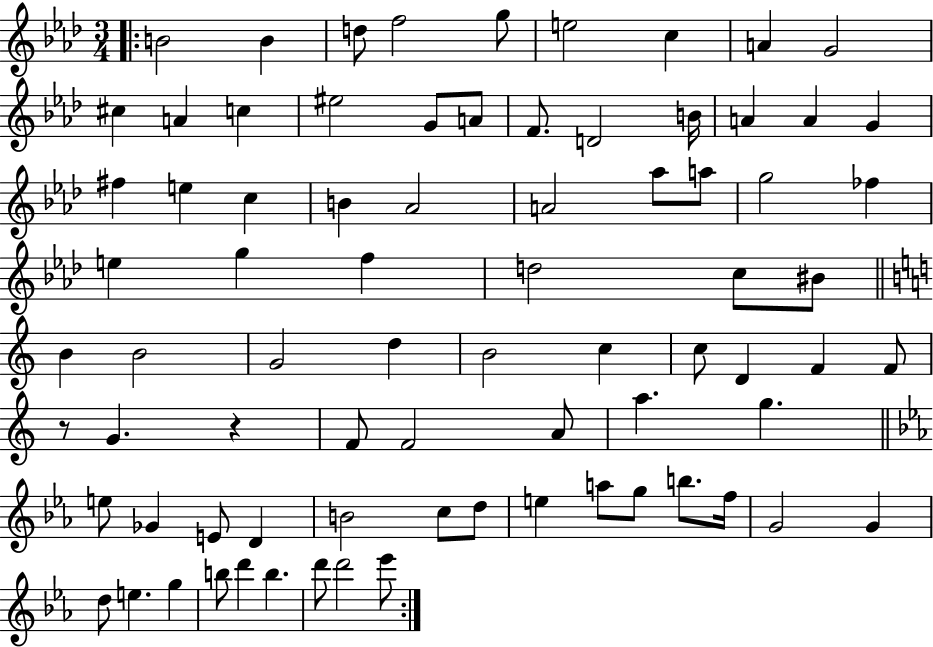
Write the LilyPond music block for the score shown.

{
  \clef treble
  \numericTimeSignature
  \time 3/4
  \key aes \major
  \repeat volta 2 { \bar ".|:" b'2 b'4 | d''8 f''2 g''8 | e''2 c''4 | a'4 g'2 | \break cis''4 a'4 c''4 | eis''2 g'8 a'8 | f'8. d'2 b'16 | a'4 a'4 g'4 | \break fis''4 e''4 c''4 | b'4 aes'2 | a'2 aes''8 a''8 | g''2 fes''4 | \break e''4 g''4 f''4 | d''2 c''8 bis'8 | \bar "||" \break \key a \minor b'4 b'2 | g'2 d''4 | b'2 c''4 | c''8 d'4 f'4 f'8 | \break r8 g'4. r4 | f'8 f'2 a'8 | a''4. g''4. | \bar "||" \break \key ees \major e''8 ges'4 e'8 d'4 | b'2 c''8 d''8 | e''4 a''8 g''8 b''8. f''16 | g'2 g'4 | \break d''8 e''4. g''4 | b''8 d'''4 b''4. | d'''8 d'''2 ees'''8 | }
}